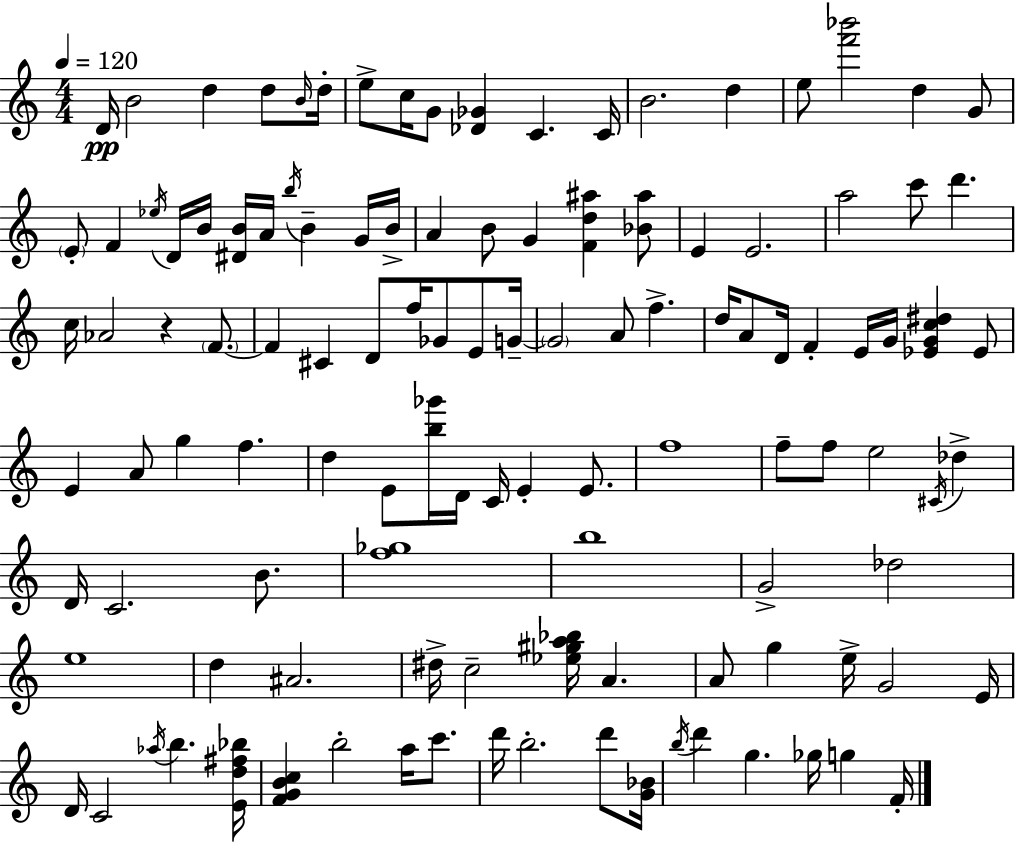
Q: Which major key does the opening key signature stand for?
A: C major